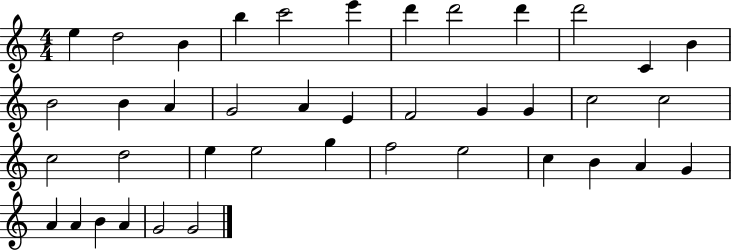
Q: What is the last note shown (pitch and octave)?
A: G4